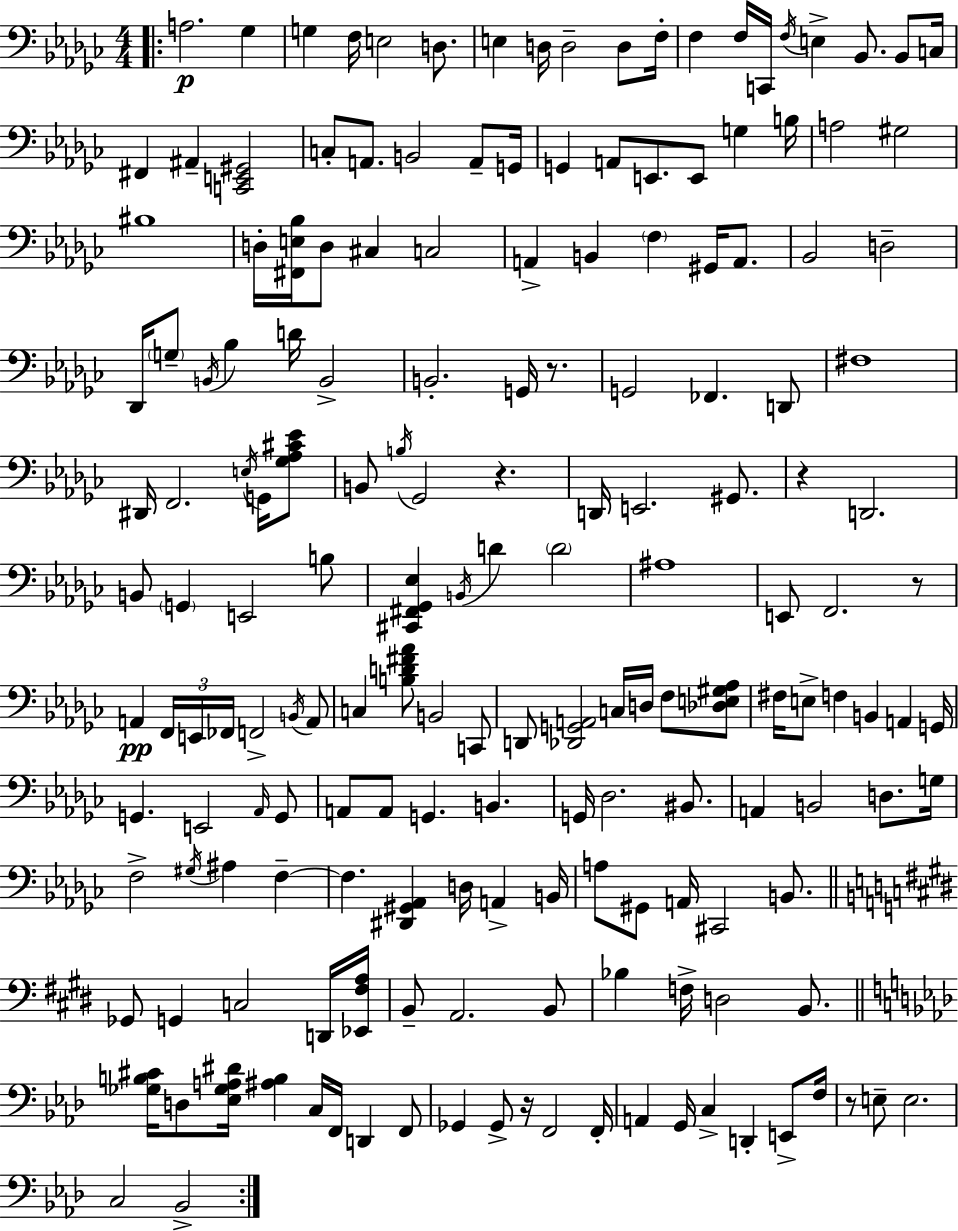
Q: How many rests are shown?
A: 6